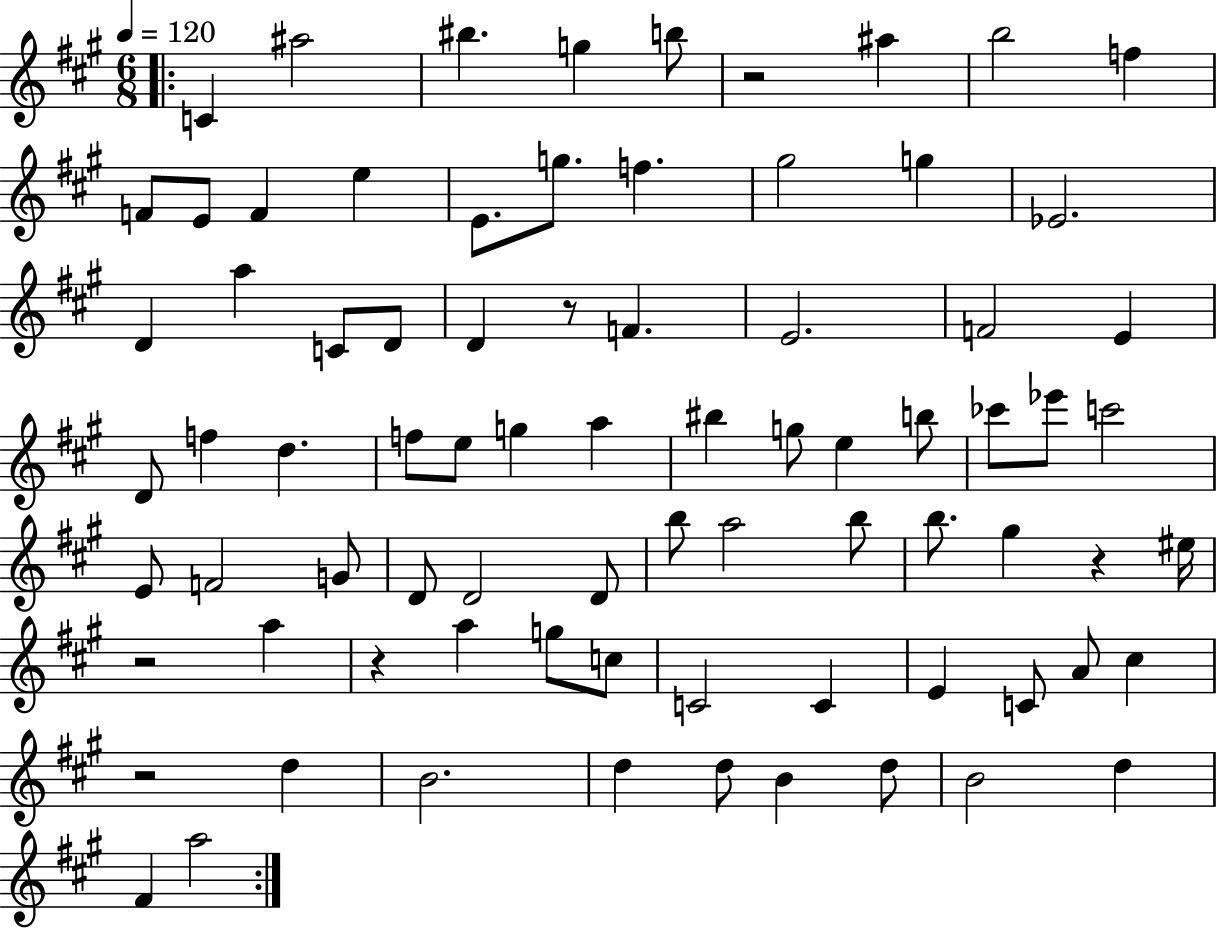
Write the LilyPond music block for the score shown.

{
  \clef treble
  \numericTimeSignature
  \time 6/8
  \key a \major
  \tempo 4 = 120
  \repeat volta 2 { \bar ".|:" c'4 ais''2 | bis''4. g''4 b''8 | r2 ais''4 | b''2 f''4 | \break f'8 e'8 f'4 e''4 | e'8. g''8. f''4. | gis''2 g''4 | ees'2. | \break d'4 a''4 c'8 d'8 | d'4 r8 f'4. | e'2. | f'2 e'4 | \break d'8 f''4 d''4. | f''8 e''8 g''4 a''4 | bis''4 g''8 e''4 b''8 | ces'''8 ees'''8 c'''2 | \break e'8 f'2 g'8 | d'8 d'2 d'8 | b''8 a''2 b''8 | b''8. gis''4 r4 eis''16 | \break r2 a''4 | r4 a''4 g''8 c''8 | c'2 c'4 | e'4 c'8 a'8 cis''4 | \break r2 d''4 | b'2. | d''4 d''8 b'4 d''8 | b'2 d''4 | \break fis'4 a''2 | }
}